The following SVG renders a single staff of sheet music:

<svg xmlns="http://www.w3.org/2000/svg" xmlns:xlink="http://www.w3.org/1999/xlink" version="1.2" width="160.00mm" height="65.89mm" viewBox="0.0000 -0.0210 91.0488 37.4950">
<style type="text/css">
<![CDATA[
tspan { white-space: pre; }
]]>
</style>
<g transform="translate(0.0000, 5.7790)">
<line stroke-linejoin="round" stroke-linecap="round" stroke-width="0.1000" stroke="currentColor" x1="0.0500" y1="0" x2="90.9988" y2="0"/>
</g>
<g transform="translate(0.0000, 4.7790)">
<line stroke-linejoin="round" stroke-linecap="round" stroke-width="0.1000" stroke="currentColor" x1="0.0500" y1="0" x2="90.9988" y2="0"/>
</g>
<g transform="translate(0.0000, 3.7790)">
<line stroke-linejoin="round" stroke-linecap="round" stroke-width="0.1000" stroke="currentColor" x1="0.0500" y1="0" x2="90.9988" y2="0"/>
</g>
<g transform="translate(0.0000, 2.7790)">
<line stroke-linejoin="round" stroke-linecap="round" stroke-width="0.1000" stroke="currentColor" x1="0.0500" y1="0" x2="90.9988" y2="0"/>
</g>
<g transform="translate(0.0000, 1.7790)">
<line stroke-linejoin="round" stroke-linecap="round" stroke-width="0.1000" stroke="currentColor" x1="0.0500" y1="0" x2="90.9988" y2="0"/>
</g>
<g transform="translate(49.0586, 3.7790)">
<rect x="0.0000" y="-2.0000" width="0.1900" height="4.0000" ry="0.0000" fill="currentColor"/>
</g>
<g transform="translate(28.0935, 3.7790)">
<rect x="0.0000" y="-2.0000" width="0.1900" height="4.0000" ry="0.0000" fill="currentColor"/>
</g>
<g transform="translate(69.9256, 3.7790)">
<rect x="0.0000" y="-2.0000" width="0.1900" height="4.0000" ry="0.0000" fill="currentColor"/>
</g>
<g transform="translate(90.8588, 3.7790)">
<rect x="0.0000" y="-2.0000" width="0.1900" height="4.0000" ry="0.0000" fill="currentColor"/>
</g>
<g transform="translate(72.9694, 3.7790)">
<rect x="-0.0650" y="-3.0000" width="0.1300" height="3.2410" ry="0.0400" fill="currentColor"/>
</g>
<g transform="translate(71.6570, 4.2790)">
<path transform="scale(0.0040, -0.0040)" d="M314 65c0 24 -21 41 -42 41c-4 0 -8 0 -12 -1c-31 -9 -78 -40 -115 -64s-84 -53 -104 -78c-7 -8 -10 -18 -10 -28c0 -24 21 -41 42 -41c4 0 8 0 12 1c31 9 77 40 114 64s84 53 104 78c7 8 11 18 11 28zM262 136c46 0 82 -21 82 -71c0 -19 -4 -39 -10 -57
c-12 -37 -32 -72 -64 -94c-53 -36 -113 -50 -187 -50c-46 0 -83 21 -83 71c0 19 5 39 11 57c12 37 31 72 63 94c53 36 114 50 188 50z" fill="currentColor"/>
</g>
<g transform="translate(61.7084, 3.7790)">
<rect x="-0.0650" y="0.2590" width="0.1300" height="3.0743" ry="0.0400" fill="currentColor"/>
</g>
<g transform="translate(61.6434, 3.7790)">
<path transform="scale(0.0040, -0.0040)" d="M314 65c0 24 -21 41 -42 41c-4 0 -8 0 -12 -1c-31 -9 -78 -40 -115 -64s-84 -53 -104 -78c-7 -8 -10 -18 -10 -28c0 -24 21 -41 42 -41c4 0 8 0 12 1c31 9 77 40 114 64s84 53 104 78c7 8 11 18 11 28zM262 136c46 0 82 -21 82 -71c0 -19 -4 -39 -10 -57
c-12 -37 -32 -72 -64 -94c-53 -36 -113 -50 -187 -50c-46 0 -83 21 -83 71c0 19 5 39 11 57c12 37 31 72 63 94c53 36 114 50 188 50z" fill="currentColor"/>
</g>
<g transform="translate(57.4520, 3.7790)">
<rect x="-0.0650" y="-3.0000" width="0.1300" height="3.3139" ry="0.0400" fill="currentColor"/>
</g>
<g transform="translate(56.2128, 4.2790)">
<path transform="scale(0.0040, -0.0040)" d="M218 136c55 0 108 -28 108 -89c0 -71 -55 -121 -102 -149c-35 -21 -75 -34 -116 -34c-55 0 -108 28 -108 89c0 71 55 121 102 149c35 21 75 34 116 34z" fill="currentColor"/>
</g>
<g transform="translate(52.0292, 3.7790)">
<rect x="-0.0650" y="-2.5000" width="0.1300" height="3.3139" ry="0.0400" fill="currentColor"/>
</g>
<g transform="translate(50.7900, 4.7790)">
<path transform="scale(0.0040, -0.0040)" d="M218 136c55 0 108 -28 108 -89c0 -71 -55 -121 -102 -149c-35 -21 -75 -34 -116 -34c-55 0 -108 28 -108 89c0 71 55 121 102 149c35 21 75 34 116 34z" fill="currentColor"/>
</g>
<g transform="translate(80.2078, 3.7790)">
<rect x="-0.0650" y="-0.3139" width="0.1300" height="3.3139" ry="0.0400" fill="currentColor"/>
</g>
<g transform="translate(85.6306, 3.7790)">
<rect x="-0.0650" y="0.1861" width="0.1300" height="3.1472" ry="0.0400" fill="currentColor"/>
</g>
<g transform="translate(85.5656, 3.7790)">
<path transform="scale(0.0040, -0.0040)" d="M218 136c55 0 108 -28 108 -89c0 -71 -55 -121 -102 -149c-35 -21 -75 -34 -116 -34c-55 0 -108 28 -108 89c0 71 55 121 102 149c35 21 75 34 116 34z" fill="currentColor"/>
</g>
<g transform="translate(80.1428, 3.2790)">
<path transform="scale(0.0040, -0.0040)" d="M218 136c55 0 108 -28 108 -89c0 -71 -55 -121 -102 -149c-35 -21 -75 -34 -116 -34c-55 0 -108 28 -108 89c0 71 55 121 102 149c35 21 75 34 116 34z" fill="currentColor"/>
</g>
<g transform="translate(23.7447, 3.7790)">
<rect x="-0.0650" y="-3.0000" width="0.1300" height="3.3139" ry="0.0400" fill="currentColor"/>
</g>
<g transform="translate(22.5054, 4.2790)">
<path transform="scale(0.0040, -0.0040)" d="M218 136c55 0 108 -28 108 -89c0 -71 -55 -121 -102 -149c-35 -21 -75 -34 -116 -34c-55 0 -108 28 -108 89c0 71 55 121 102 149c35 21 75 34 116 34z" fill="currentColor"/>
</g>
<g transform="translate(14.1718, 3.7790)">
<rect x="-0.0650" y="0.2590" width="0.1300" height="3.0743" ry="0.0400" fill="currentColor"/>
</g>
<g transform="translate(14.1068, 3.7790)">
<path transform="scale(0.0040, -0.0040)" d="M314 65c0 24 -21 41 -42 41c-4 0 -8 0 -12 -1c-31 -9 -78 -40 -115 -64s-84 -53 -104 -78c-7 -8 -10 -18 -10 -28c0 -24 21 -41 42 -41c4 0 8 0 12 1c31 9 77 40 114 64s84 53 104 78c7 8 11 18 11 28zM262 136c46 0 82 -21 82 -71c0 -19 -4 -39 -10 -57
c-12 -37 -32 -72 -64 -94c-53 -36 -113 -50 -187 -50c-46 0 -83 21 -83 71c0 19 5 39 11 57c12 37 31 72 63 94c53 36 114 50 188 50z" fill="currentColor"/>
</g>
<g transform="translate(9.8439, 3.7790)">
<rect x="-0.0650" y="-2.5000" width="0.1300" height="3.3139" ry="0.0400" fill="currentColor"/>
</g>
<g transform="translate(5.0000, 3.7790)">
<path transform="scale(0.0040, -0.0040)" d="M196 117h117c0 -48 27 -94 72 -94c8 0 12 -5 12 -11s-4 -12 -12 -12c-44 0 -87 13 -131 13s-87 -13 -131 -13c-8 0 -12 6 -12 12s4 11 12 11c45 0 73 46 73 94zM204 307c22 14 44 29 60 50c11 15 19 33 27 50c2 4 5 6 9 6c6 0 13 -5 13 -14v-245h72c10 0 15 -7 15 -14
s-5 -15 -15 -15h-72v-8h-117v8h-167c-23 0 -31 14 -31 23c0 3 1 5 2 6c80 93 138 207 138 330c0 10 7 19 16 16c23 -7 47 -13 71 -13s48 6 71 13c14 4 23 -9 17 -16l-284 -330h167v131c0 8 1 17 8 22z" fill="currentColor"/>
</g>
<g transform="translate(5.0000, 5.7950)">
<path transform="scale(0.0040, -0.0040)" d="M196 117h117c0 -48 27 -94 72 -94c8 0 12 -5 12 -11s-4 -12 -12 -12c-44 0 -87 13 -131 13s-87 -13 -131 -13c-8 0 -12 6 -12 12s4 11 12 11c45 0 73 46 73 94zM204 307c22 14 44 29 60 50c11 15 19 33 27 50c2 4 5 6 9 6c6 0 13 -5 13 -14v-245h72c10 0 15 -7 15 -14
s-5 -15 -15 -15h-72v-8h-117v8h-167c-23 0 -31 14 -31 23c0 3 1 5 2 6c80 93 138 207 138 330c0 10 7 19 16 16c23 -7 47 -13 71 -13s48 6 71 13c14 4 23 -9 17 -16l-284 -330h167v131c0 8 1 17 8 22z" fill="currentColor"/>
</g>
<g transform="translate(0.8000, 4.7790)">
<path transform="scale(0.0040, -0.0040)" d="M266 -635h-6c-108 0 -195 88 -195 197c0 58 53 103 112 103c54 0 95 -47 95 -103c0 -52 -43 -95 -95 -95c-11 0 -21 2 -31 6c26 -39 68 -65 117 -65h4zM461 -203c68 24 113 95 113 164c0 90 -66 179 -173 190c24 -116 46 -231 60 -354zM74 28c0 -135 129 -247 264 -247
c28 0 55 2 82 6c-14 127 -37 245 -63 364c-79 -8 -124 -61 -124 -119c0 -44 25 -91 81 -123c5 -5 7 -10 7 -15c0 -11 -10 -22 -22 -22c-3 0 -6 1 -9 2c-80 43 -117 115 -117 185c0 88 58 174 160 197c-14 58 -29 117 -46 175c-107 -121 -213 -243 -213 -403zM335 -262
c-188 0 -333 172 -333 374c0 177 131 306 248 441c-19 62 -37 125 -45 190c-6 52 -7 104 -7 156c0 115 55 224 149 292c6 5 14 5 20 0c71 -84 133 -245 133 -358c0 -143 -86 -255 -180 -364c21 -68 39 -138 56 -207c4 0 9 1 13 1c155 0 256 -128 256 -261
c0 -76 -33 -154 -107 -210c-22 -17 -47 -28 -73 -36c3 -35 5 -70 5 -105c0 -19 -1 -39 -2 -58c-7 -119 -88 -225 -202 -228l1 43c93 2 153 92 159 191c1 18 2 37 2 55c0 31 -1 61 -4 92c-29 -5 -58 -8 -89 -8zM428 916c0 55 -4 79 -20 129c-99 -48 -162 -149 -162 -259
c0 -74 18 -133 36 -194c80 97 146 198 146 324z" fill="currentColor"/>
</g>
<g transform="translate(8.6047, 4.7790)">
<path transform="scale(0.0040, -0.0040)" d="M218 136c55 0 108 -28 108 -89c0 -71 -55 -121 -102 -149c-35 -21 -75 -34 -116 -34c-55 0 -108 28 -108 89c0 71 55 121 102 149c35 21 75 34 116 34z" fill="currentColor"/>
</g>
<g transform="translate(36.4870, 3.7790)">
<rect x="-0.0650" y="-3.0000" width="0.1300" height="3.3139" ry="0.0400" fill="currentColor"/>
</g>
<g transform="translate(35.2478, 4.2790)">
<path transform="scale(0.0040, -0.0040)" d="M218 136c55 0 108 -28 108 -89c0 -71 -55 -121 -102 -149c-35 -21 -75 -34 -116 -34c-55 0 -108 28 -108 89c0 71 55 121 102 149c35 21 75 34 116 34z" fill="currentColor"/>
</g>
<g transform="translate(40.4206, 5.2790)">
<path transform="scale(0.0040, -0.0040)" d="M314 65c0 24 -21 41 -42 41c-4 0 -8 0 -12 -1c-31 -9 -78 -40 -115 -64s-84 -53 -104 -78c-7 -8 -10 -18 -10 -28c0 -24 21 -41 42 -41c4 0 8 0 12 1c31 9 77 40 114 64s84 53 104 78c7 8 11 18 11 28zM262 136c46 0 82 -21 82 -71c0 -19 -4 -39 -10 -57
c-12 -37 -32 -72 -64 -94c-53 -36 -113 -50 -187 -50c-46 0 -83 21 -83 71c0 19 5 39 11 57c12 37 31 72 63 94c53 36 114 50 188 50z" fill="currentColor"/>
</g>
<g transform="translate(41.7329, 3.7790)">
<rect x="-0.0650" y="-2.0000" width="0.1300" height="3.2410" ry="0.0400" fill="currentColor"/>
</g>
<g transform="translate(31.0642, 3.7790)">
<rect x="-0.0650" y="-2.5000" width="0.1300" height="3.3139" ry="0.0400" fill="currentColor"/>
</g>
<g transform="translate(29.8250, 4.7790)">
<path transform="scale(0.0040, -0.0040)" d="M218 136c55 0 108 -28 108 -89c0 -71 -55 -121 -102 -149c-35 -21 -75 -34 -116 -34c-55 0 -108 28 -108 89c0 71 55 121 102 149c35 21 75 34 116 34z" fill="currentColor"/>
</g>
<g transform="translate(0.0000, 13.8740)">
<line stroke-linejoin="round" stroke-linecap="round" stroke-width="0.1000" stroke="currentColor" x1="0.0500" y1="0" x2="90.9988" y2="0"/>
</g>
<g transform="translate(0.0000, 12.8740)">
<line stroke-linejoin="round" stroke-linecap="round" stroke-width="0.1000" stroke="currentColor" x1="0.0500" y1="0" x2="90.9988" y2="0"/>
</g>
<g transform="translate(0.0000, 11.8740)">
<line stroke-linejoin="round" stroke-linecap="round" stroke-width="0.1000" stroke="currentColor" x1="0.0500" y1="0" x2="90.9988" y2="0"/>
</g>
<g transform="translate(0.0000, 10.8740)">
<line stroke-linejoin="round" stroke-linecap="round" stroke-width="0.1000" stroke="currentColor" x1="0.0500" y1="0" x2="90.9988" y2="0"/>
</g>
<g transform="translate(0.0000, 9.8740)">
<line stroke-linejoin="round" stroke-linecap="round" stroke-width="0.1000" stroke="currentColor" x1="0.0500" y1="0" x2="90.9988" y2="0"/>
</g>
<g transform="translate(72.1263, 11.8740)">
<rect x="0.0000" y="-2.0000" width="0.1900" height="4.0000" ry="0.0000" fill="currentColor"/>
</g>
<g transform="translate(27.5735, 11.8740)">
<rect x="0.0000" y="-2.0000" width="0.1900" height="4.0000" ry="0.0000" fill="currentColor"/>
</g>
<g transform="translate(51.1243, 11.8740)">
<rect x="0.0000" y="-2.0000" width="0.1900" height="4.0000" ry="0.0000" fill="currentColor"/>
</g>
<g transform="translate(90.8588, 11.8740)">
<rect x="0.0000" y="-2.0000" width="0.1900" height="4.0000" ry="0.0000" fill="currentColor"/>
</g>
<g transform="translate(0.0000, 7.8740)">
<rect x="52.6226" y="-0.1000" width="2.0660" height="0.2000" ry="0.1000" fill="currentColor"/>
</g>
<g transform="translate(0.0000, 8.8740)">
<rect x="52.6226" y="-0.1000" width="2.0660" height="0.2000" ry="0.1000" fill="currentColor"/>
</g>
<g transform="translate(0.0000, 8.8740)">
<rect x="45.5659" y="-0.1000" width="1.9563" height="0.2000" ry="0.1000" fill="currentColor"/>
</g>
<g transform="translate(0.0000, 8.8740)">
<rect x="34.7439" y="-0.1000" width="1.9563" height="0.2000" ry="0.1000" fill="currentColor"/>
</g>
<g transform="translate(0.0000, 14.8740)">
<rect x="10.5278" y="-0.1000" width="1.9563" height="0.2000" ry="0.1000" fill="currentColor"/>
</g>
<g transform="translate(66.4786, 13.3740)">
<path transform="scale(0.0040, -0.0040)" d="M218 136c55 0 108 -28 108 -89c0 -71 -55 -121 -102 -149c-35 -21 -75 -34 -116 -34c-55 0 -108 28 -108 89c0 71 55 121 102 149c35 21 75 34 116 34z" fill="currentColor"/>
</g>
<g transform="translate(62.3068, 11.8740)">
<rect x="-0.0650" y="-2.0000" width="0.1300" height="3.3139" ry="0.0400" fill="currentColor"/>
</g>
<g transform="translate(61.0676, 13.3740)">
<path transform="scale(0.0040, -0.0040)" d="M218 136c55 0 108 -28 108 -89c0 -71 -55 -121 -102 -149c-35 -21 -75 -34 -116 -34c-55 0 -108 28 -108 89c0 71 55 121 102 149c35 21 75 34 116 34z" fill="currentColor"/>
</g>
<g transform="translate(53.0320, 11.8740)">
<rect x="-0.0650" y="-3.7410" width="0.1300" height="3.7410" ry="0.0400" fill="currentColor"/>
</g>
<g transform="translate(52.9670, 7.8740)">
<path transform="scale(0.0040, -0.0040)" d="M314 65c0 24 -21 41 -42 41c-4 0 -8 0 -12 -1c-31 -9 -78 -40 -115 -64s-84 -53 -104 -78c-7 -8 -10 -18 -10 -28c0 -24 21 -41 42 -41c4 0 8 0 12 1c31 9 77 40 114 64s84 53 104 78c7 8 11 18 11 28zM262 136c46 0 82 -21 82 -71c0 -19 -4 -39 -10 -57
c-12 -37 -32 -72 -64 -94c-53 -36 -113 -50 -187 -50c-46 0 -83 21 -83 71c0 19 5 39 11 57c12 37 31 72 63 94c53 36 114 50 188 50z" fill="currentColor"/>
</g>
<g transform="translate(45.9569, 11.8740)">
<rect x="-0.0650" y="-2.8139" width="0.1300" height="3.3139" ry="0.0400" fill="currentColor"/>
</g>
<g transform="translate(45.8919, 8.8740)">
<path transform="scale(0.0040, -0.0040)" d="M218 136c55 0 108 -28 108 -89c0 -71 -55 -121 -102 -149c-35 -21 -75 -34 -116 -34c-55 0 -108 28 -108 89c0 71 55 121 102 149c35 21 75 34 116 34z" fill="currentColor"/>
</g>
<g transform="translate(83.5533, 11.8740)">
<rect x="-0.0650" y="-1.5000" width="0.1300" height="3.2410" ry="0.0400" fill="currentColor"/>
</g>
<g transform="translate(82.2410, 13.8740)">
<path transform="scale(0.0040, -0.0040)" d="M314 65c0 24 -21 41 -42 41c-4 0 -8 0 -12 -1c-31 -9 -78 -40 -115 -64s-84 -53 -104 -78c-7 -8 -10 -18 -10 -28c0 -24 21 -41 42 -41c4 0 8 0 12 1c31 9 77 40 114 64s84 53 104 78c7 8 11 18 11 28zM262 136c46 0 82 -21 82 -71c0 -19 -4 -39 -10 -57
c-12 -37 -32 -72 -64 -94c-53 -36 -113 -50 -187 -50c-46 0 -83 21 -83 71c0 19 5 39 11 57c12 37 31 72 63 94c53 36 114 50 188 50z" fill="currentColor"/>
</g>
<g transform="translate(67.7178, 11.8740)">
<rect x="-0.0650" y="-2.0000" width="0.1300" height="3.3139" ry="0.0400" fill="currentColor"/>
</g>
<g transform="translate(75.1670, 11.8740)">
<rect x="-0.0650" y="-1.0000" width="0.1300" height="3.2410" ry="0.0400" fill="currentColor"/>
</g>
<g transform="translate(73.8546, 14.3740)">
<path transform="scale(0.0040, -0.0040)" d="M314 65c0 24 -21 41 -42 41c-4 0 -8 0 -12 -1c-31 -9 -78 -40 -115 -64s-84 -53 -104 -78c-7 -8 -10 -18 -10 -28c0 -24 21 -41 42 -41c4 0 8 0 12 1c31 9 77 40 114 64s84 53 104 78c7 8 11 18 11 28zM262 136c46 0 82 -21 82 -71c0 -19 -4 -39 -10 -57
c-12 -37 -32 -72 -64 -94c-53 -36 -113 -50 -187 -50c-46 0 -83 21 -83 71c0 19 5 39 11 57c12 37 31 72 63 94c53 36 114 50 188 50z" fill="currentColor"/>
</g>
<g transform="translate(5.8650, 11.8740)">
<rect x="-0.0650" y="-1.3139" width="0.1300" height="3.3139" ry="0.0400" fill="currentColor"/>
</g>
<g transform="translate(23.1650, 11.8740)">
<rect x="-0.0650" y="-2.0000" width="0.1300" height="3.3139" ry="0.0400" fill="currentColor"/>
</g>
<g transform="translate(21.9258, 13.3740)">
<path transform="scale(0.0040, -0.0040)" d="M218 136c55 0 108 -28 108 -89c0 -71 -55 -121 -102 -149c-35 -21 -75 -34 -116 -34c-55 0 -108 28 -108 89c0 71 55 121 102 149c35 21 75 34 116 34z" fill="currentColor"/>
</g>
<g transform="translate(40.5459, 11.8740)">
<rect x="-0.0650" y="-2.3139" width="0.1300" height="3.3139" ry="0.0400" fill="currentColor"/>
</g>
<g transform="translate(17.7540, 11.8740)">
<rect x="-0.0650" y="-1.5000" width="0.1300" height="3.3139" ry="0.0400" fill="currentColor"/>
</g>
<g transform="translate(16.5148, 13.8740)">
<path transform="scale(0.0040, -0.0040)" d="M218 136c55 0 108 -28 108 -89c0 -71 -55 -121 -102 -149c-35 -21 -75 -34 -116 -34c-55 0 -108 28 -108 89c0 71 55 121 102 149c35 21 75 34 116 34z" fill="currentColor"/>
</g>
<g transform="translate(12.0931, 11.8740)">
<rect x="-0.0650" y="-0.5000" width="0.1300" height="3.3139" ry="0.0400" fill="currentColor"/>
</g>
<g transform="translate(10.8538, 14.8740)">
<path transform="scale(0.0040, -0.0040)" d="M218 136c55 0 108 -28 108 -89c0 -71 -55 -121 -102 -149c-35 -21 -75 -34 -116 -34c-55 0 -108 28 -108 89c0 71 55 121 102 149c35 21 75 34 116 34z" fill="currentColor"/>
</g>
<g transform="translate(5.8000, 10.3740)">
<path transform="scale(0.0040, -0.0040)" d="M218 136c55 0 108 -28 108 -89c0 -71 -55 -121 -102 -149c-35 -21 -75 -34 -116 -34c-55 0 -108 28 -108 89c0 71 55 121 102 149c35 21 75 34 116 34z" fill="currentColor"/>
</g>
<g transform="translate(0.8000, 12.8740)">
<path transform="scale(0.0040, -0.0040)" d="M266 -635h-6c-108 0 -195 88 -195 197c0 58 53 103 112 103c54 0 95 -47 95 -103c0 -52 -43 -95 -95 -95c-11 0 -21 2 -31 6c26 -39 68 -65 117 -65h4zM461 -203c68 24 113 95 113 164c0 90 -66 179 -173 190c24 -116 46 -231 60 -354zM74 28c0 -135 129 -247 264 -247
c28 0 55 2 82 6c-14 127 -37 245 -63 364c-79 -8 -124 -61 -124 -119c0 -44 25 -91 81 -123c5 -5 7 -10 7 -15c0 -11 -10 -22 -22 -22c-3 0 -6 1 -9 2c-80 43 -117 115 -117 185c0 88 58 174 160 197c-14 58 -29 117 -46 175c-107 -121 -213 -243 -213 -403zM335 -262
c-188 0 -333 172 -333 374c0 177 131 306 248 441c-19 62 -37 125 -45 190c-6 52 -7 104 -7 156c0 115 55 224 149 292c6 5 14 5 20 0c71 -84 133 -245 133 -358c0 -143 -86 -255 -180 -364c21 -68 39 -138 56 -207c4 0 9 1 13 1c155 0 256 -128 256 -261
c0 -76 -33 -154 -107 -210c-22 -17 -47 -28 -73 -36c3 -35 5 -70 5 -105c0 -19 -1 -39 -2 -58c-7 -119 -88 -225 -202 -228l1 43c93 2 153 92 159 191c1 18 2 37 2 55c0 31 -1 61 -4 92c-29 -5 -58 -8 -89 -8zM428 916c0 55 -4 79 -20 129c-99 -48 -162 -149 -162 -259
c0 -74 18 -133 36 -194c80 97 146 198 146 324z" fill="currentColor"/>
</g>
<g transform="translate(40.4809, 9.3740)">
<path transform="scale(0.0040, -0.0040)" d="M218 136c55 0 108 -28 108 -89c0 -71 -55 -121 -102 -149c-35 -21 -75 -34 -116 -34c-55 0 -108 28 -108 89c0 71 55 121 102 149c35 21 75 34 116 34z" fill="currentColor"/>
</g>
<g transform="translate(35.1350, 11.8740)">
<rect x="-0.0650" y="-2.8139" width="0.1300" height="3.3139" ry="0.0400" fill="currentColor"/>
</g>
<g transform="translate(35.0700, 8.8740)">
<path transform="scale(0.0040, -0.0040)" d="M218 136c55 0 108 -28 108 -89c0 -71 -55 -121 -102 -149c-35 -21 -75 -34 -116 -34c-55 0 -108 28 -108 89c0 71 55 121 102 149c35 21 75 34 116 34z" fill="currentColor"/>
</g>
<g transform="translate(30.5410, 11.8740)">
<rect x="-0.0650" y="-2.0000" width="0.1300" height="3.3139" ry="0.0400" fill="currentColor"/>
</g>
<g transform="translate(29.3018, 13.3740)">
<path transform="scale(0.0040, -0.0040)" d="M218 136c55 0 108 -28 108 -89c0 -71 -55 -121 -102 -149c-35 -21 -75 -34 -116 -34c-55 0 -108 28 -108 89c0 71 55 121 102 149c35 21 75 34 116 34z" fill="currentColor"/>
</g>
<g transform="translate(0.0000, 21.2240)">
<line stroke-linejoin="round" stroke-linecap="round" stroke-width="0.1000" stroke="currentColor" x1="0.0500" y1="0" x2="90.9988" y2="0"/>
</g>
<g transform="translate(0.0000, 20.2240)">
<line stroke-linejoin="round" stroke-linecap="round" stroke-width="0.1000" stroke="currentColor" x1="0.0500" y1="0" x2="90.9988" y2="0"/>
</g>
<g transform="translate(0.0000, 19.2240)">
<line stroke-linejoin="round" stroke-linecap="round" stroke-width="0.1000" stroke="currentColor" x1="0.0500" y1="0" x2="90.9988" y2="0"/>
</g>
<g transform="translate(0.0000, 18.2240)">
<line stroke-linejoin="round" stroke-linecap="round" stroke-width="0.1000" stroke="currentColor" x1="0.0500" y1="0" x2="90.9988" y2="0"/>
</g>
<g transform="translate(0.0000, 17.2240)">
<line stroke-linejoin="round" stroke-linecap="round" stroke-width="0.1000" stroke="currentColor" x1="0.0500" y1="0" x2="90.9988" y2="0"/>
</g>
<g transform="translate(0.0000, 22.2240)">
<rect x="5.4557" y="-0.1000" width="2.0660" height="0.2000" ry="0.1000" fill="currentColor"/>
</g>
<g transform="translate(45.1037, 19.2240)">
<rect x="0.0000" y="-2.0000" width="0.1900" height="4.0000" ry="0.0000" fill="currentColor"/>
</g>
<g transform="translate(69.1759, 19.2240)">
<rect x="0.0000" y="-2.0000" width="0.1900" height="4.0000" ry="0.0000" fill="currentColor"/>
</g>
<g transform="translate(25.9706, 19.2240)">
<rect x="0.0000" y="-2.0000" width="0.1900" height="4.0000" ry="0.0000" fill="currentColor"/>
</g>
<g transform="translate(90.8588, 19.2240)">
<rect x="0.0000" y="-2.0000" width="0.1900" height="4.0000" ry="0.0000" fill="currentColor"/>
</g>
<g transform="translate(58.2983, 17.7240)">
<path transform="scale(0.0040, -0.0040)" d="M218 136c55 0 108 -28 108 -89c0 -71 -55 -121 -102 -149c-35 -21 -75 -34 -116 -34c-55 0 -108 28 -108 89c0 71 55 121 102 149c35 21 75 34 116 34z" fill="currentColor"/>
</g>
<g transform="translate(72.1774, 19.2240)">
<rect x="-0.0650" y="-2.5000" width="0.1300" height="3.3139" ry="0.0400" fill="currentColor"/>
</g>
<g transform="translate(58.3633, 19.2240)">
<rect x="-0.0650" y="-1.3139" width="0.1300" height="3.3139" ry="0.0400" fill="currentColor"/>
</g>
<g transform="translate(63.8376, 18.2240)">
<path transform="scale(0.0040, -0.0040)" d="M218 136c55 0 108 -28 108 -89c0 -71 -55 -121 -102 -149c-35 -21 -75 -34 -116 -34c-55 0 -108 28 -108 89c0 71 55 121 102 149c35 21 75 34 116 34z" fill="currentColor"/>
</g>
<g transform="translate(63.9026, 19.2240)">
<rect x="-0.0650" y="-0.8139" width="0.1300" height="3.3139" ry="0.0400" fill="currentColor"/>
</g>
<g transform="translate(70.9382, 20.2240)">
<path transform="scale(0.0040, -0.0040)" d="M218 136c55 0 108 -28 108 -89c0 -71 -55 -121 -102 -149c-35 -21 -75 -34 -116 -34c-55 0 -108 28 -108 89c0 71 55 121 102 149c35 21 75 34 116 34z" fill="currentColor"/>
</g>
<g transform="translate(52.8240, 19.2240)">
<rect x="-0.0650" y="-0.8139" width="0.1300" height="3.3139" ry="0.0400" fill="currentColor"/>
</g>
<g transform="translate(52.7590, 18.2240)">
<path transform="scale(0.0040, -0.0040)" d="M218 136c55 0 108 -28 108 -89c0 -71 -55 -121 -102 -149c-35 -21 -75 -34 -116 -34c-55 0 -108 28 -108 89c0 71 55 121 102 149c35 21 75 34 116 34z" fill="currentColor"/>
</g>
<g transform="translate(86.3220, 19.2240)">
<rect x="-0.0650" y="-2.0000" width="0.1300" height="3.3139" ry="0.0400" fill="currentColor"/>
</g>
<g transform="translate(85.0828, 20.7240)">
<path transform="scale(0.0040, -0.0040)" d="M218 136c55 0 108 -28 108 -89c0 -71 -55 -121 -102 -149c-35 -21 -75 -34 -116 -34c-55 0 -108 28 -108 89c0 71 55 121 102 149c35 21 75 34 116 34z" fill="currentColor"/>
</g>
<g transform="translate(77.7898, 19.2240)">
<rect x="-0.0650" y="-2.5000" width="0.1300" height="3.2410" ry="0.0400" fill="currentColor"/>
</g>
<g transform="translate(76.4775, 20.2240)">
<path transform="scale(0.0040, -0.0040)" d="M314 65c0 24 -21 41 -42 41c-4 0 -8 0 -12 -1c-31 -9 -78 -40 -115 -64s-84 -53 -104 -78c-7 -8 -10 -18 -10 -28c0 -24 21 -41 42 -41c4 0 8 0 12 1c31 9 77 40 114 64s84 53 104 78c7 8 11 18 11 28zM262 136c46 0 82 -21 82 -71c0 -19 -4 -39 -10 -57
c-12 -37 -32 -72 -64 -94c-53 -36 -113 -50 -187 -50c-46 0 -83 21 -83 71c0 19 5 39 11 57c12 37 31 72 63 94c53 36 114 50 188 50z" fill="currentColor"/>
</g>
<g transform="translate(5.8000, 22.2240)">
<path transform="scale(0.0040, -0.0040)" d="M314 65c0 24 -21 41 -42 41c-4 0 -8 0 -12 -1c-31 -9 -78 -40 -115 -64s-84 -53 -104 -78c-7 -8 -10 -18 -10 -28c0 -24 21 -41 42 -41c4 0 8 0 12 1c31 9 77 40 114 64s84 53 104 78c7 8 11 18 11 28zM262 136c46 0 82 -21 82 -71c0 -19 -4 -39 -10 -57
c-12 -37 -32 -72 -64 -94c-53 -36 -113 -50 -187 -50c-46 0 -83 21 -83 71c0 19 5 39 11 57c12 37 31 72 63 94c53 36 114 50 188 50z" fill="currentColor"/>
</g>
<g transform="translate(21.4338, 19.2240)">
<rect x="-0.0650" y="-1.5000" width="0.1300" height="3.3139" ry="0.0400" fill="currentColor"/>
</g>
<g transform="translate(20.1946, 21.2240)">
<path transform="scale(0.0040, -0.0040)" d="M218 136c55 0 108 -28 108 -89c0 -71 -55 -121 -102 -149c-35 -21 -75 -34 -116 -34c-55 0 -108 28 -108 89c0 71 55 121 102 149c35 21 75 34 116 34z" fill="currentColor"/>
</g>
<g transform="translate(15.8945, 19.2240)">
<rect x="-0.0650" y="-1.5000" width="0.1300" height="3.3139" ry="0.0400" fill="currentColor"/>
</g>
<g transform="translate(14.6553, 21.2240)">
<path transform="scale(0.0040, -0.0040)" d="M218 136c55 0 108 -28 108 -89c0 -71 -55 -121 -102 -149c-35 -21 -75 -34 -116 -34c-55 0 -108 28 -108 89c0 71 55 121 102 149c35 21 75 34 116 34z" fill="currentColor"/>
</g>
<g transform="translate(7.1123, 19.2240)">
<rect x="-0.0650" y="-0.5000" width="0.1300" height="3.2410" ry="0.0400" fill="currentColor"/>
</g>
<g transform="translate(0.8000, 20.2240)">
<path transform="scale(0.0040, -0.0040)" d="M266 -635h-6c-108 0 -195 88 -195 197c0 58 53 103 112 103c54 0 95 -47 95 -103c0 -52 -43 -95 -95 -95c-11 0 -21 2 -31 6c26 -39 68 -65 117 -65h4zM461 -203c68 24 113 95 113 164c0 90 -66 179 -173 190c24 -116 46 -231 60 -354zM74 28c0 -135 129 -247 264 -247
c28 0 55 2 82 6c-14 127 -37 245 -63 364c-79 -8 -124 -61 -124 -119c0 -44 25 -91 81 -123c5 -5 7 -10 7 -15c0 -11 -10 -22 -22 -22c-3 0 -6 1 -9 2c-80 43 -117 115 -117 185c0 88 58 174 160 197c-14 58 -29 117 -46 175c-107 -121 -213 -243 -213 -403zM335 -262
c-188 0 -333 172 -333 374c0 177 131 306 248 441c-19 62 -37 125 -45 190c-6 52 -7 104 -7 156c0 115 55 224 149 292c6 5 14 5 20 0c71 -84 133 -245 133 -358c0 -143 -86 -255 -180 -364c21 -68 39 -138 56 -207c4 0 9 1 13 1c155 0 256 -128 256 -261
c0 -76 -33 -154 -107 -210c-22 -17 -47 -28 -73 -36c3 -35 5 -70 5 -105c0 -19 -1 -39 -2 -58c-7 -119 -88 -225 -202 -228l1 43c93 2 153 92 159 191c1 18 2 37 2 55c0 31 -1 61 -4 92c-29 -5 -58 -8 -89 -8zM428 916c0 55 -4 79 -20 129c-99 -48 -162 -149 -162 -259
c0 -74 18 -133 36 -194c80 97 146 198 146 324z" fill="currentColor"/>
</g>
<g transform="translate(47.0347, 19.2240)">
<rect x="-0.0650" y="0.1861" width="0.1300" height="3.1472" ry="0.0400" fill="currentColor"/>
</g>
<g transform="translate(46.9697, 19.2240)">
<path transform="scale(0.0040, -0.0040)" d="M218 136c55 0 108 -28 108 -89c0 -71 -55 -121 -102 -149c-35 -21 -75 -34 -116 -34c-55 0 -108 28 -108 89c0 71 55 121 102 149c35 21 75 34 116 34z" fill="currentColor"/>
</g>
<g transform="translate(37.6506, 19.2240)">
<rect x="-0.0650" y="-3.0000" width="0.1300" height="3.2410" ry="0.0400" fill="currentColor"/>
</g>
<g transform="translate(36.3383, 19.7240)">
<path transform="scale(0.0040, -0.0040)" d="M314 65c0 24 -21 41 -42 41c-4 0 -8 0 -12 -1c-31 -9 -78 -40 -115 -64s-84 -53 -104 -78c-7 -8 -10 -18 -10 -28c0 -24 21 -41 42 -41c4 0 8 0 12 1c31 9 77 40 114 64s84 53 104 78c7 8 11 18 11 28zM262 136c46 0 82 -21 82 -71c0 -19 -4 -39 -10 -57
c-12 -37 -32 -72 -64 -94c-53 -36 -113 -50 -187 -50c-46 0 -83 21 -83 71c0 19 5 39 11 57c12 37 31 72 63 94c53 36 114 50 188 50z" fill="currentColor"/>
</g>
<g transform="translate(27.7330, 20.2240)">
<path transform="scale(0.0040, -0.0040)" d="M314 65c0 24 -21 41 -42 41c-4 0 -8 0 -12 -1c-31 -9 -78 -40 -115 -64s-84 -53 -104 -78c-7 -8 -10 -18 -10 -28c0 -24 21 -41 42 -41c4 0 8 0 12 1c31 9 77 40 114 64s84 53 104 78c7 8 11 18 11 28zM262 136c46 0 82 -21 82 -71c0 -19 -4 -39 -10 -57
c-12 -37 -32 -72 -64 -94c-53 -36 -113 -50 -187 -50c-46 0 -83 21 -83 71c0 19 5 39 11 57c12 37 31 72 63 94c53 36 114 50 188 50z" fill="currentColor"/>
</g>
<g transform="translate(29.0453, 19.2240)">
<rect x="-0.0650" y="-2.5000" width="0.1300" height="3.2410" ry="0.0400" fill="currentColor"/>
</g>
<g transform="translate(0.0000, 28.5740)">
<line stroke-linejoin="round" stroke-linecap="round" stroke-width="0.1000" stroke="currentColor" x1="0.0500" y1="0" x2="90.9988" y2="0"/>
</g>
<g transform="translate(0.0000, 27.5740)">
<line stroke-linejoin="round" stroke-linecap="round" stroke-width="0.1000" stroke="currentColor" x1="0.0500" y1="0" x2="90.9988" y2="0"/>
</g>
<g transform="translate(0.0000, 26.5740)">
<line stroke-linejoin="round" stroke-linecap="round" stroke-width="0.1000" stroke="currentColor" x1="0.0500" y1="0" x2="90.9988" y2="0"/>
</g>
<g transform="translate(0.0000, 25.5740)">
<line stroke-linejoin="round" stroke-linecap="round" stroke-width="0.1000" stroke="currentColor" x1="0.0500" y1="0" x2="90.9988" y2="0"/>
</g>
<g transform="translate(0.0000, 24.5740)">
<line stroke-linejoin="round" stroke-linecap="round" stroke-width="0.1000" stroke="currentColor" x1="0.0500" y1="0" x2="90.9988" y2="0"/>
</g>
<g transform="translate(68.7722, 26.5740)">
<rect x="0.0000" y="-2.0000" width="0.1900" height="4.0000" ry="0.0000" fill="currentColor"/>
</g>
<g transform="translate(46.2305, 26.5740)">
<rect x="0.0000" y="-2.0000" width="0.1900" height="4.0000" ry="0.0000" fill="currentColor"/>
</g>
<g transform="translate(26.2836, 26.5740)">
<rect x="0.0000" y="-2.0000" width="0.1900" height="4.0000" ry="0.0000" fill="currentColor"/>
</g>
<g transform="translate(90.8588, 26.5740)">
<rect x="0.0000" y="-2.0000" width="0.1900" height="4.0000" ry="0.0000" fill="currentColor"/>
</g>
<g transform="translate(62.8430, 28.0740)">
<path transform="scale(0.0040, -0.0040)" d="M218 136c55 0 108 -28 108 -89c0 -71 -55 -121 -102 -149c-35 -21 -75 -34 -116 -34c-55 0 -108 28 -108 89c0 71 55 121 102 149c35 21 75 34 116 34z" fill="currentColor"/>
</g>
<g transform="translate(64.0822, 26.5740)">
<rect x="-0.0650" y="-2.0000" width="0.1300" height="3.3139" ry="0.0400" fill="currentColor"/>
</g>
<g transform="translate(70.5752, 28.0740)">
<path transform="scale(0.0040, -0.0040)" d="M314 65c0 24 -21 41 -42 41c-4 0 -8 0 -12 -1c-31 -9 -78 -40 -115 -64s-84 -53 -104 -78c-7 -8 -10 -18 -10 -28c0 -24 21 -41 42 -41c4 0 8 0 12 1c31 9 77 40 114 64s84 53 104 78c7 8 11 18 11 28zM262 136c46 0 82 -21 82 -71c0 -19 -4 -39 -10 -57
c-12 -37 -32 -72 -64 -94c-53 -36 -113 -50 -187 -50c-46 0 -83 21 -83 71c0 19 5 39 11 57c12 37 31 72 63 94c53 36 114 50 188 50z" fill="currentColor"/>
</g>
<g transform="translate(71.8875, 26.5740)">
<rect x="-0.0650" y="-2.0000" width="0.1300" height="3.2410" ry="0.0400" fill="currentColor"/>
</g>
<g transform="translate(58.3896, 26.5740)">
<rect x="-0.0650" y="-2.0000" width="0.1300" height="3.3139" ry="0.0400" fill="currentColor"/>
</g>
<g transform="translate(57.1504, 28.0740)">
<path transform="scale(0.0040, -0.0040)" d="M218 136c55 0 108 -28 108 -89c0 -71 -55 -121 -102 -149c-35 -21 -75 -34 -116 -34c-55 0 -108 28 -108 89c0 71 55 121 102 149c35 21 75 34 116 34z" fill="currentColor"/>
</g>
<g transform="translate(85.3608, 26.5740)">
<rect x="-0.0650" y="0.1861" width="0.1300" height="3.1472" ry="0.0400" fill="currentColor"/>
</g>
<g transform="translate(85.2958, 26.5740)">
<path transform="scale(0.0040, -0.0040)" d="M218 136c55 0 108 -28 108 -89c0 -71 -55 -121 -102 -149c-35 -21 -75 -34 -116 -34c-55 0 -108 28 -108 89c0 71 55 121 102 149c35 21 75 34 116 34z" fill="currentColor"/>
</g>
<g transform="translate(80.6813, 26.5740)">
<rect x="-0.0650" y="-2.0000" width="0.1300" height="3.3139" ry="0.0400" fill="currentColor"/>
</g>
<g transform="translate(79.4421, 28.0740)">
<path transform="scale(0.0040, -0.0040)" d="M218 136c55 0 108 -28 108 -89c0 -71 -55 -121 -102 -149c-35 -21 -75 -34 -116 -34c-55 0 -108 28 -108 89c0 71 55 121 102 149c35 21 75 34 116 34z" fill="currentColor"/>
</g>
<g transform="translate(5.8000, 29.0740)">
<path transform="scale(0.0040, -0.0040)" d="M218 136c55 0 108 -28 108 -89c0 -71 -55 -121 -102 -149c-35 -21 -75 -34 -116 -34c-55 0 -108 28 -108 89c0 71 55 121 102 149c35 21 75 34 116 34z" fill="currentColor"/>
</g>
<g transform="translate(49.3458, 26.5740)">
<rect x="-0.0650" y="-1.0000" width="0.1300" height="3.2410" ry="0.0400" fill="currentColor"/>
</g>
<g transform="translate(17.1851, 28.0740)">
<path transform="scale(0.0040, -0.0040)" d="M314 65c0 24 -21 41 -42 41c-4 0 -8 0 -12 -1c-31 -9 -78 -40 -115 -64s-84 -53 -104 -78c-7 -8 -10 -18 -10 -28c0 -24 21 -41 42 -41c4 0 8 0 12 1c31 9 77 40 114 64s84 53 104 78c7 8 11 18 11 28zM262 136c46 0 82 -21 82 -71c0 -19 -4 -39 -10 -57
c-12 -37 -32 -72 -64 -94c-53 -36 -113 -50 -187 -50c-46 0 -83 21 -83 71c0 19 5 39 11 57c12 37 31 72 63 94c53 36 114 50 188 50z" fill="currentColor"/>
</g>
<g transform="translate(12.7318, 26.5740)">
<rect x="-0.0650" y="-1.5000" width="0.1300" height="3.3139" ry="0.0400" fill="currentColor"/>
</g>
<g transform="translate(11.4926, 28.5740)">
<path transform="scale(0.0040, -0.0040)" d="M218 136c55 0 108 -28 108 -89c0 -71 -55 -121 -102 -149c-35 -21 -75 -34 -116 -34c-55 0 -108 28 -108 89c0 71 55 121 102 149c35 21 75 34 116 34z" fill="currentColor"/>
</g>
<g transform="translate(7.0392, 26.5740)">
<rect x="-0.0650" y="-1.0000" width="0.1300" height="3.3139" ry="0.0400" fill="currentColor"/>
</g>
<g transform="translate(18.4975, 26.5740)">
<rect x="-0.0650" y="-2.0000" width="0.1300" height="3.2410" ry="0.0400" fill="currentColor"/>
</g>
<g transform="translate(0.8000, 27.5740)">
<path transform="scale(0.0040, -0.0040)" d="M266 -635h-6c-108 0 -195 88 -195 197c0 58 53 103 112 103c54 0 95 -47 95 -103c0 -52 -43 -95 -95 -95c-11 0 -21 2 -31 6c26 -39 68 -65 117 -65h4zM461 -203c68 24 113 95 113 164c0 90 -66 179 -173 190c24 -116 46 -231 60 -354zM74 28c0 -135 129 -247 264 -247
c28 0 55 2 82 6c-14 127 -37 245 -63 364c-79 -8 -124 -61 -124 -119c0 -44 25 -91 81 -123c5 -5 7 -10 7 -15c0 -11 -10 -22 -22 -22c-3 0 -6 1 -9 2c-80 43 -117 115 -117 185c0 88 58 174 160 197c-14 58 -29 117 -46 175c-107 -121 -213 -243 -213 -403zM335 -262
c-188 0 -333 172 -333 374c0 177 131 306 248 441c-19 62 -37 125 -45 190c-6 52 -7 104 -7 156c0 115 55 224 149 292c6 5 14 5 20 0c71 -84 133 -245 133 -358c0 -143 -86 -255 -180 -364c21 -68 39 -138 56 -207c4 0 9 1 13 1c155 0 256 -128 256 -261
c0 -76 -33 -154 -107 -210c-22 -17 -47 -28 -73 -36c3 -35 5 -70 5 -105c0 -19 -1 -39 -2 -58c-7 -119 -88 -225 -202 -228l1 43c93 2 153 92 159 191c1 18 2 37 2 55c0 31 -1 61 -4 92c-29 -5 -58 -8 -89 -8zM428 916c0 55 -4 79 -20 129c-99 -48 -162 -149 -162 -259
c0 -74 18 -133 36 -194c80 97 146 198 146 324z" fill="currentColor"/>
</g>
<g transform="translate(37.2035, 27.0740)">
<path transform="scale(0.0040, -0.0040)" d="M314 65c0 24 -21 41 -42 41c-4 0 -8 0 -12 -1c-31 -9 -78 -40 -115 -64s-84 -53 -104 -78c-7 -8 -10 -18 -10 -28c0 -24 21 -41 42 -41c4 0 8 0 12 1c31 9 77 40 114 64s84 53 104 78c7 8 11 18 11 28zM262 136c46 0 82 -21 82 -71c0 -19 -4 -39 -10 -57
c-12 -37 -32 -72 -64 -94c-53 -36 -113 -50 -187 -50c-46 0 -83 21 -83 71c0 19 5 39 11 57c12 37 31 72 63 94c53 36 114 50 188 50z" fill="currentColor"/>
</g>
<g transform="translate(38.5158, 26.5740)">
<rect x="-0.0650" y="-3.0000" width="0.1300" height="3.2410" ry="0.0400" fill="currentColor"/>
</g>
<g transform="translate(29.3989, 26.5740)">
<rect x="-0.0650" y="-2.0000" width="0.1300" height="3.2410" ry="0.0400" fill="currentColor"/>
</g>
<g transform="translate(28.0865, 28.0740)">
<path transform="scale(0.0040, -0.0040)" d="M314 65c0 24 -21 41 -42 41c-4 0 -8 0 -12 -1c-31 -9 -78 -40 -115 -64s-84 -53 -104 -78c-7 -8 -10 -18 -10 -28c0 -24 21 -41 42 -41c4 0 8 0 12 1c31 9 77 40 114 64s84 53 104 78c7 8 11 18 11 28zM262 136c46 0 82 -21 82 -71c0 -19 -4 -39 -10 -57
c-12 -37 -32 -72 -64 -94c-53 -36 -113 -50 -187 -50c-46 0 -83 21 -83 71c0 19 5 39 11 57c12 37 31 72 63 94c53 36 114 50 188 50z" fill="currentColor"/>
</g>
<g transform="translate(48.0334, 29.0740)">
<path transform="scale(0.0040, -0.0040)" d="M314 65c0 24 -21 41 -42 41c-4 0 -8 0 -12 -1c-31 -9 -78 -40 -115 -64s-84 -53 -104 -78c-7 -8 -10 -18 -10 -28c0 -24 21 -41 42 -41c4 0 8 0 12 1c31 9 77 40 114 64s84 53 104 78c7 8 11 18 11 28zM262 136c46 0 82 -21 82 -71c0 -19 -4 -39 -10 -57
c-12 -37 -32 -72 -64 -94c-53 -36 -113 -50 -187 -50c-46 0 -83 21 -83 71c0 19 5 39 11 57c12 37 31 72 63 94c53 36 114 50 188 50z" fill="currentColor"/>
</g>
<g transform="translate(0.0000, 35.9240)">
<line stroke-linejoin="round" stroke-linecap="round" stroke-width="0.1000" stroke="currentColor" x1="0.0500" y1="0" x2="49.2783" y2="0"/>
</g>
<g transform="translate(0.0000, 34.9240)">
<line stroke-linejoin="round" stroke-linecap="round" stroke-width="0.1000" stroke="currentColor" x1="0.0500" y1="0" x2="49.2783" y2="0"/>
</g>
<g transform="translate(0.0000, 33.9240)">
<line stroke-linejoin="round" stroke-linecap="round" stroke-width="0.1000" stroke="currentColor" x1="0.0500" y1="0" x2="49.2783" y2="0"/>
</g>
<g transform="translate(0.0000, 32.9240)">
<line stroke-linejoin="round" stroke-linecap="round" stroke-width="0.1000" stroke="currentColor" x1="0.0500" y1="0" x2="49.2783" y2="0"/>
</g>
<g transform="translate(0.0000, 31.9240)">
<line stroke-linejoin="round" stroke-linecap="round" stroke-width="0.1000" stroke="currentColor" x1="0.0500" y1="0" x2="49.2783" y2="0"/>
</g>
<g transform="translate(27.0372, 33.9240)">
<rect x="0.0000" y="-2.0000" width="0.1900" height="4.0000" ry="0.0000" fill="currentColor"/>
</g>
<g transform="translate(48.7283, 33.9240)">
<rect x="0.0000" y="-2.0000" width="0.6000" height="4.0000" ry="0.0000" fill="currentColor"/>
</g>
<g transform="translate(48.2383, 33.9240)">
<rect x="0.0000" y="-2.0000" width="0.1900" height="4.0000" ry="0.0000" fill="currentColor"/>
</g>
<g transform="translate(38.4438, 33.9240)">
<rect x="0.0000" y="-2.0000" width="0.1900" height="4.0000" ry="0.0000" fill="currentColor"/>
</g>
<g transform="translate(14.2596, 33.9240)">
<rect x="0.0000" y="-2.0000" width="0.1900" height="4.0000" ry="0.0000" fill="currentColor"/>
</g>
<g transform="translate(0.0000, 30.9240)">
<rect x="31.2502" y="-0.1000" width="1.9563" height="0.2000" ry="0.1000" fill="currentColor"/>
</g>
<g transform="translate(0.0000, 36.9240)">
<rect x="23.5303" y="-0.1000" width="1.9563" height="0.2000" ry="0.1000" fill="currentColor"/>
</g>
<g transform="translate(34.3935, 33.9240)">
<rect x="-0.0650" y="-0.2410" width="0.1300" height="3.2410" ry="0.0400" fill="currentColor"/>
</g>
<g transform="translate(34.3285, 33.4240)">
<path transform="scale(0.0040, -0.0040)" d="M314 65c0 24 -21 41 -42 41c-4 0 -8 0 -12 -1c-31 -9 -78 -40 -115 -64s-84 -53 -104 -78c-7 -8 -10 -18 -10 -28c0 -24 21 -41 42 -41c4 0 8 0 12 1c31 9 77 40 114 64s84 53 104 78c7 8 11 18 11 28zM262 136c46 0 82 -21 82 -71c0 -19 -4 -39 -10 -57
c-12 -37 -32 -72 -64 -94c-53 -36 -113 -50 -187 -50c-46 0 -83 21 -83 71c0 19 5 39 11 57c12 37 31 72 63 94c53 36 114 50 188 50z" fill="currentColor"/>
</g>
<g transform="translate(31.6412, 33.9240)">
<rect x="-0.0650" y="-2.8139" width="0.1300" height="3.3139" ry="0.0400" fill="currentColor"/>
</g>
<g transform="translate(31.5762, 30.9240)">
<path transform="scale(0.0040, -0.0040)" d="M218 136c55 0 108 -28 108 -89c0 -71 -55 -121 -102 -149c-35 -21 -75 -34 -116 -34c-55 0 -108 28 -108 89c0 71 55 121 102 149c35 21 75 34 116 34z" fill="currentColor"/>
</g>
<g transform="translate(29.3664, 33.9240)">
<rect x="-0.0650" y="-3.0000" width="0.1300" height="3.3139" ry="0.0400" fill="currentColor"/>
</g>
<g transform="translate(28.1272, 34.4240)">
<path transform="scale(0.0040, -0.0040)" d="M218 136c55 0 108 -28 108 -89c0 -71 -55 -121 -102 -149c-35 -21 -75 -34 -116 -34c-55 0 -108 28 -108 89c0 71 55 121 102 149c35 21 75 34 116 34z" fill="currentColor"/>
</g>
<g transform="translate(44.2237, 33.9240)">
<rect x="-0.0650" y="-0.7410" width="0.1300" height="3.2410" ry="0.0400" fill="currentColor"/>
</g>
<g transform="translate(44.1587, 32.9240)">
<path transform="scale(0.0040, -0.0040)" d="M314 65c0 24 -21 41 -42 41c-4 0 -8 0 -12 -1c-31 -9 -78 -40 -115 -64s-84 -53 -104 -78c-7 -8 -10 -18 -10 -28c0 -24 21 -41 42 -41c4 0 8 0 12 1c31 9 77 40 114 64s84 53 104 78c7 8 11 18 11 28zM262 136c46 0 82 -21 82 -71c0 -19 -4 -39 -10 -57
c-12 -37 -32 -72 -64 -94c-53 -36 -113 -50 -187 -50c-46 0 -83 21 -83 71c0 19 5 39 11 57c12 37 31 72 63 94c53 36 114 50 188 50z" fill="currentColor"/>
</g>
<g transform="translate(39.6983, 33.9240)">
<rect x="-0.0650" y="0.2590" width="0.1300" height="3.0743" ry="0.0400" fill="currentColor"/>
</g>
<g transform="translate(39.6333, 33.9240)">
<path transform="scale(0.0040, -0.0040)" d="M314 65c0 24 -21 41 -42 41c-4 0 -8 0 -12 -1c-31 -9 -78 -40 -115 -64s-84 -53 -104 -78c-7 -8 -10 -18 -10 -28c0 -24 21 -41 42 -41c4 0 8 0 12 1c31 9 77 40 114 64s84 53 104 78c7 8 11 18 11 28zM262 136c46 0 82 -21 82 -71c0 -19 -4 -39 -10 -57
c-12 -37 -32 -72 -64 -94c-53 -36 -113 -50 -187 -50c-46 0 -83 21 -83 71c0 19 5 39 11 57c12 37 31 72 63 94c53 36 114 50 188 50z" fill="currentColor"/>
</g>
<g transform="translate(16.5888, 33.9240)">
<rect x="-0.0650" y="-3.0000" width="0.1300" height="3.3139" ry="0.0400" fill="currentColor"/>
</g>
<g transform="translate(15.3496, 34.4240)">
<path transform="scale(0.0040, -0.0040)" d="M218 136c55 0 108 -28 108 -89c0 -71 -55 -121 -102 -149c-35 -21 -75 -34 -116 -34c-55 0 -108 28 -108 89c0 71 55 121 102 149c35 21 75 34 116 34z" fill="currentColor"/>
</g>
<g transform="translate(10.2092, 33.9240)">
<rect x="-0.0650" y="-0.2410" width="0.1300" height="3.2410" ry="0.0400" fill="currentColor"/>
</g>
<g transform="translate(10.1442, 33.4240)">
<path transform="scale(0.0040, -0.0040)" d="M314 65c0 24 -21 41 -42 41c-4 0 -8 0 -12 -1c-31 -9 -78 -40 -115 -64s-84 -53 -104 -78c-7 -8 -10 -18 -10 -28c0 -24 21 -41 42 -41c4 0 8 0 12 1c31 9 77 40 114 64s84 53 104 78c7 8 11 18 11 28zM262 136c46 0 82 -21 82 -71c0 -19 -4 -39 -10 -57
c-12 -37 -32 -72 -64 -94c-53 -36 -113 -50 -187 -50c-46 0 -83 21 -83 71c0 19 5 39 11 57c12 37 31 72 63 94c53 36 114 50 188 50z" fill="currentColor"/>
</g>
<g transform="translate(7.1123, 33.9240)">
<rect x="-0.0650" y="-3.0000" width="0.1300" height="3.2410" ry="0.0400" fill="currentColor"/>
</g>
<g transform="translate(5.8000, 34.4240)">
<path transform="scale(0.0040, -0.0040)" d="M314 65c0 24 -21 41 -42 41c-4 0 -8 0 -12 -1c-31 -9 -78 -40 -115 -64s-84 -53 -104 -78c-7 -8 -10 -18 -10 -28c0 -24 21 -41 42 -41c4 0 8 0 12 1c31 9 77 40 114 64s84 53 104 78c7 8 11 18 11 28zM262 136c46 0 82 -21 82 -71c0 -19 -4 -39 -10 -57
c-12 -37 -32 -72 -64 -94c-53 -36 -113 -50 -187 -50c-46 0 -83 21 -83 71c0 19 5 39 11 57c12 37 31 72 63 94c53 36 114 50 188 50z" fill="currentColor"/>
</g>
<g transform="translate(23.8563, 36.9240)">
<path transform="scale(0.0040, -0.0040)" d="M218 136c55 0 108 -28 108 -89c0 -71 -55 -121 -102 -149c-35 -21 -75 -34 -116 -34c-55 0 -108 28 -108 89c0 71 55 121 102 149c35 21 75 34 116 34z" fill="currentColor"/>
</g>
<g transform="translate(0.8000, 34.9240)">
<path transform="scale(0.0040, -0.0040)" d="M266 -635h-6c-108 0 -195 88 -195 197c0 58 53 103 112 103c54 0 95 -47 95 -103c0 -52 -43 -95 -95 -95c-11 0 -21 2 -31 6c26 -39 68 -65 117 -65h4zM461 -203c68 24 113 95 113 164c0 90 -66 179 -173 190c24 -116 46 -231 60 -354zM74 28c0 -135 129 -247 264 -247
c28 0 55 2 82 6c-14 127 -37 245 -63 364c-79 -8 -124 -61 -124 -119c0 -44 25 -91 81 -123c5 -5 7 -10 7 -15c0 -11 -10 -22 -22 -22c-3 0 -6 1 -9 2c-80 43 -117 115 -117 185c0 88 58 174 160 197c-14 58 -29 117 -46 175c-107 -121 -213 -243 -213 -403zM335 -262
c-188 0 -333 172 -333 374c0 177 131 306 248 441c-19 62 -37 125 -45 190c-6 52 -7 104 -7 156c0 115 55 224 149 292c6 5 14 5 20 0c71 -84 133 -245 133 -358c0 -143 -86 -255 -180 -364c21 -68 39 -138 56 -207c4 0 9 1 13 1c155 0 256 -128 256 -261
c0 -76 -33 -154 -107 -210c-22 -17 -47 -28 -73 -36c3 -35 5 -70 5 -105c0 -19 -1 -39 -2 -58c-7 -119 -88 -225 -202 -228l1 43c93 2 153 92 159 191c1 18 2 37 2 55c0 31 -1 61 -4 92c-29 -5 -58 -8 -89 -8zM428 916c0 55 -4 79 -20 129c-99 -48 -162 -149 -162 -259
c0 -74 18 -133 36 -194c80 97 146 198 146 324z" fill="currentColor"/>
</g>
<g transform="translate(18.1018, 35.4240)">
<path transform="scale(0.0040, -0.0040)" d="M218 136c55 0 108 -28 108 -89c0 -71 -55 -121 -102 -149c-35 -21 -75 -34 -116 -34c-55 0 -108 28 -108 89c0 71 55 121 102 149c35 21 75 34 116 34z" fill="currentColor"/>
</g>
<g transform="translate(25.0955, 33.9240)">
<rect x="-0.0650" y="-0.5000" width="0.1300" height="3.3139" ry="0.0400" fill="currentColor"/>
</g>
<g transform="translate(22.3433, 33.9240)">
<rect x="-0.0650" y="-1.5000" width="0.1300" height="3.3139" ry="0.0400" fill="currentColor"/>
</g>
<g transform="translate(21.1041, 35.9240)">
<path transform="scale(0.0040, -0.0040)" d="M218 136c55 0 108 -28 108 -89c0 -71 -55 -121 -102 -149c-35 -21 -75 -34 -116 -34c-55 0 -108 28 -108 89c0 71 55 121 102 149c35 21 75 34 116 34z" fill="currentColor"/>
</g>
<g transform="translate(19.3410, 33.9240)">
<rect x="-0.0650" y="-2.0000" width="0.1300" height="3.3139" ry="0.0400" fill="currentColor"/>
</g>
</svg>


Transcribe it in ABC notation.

X:1
T:
M:4/4
L:1/8
K:C
G2 B4 A2 | G2 A2 F4 | G2 A2 B4 | A4 c2 B2 |
e2 C2 E2 F2 | F2 a2 g2 a2 | c'4 F2 F2 | D4 E4 |
C4 E2 E2 | G4 A4 | B2 d2 e2 d2 | G2 G4 F2 |
D2 E2 F4 | F4 A4 | D4 F2 F2 | F4 F2 B2 |
A4 c4 | A2 F2 E2 C2 | A2 a2 c4 | B4 d4 |]